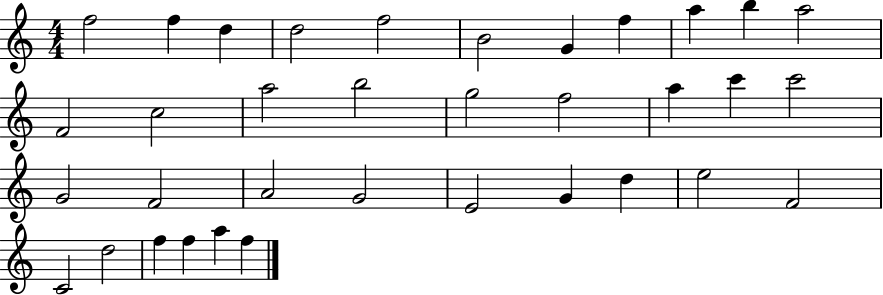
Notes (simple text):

F5/h F5/q D5/q D5/h F5/h B4/h G4/q F5/q A5/q B5/q A5/h F4/h C5/h A5/h B5/h G5/h F5/h A5/q C6/q C6/h G4/h F4/h A4/h G4/h E4/h G4/q D5/q E5/h F4/h C4/h D5/h F5/q F5/q A5/q F5/q